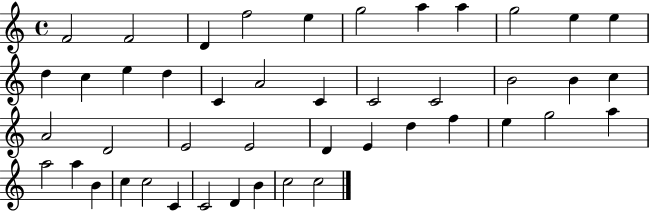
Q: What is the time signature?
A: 4/4